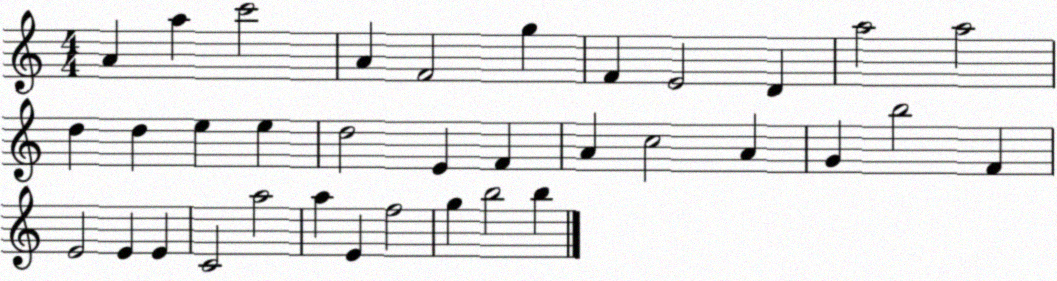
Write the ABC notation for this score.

X:1
T:
M:4/4
L:1/8
K:C
A2 a2 c'4 | A2 F4 g2 | F2 E4 D2 | a4 a4 |
d2 d2 e2 e2 | d4 E2 F2 | A2 c4 A2 | G2 b4 F2 |
E4 E2 E2 | C4 a4 | a2 E2 f4 | g2 b4 b2 |]